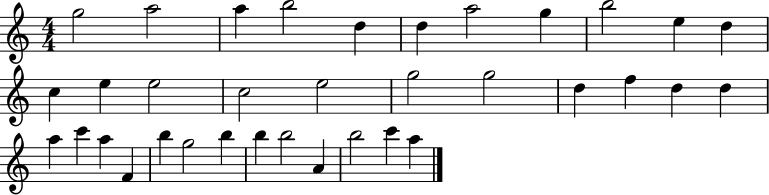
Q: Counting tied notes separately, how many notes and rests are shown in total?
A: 35